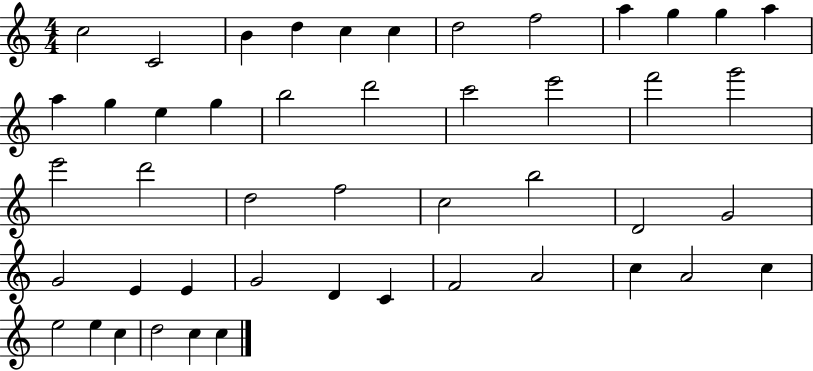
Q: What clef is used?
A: treble